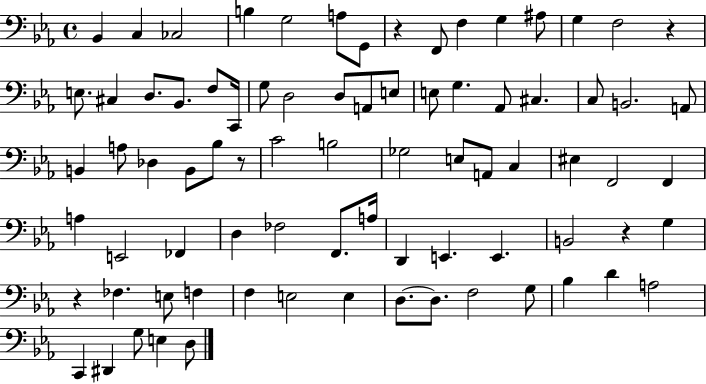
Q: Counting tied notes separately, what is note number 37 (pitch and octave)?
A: C4